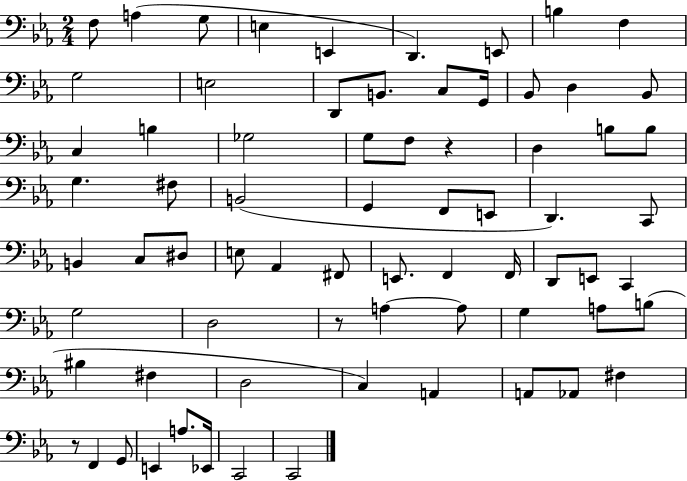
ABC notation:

X:1
T:
M:2/4
L:1/8
K:Eb clef=bass
F, (=A,2 G, | =E,2 =E,,2 | D,,3) =E,, | =B,2 F,2 |
G,4 | =E,4 | D,, =B,,3/2 C, G,,/2 | B,, D,2 B,, |
C,2 =B,2 | _G,4 | G, F, z2 | D,2 =B, =B, |
G,3 ^F, | (=B,,4 | G,,2 F,, =E,, | D,,3) C,, |
=B,,2 C, ^D, | =E, A,,2 ^F,, | =E,,3/2 F,,2 F,,/2 | D,, =E,, C,,2 |
G,4 | D,4 | z =A,2- =A, | G,2 =A, (=B, |
^B,2 ^F,2 | D,4 | C,2) =A,,2 | =A,, _A,, ^F,2 |
z F,,2 G,, | =E,,2 =A,3/2 _E,,/2 | C,,4 | C,,4 |]